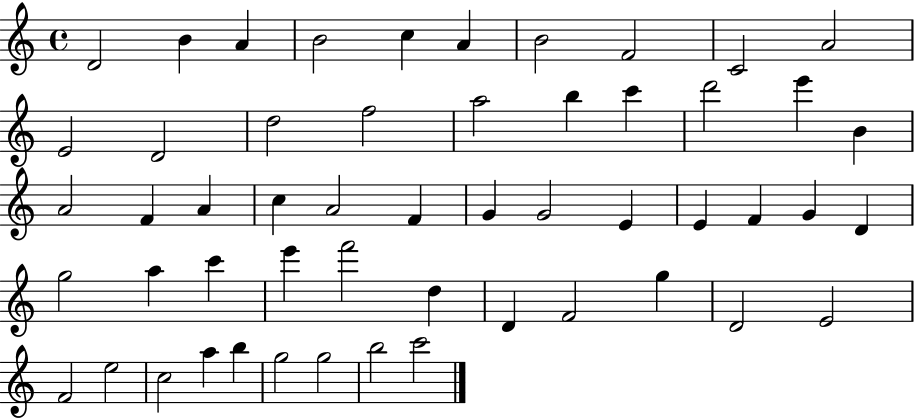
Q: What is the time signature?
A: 4/4